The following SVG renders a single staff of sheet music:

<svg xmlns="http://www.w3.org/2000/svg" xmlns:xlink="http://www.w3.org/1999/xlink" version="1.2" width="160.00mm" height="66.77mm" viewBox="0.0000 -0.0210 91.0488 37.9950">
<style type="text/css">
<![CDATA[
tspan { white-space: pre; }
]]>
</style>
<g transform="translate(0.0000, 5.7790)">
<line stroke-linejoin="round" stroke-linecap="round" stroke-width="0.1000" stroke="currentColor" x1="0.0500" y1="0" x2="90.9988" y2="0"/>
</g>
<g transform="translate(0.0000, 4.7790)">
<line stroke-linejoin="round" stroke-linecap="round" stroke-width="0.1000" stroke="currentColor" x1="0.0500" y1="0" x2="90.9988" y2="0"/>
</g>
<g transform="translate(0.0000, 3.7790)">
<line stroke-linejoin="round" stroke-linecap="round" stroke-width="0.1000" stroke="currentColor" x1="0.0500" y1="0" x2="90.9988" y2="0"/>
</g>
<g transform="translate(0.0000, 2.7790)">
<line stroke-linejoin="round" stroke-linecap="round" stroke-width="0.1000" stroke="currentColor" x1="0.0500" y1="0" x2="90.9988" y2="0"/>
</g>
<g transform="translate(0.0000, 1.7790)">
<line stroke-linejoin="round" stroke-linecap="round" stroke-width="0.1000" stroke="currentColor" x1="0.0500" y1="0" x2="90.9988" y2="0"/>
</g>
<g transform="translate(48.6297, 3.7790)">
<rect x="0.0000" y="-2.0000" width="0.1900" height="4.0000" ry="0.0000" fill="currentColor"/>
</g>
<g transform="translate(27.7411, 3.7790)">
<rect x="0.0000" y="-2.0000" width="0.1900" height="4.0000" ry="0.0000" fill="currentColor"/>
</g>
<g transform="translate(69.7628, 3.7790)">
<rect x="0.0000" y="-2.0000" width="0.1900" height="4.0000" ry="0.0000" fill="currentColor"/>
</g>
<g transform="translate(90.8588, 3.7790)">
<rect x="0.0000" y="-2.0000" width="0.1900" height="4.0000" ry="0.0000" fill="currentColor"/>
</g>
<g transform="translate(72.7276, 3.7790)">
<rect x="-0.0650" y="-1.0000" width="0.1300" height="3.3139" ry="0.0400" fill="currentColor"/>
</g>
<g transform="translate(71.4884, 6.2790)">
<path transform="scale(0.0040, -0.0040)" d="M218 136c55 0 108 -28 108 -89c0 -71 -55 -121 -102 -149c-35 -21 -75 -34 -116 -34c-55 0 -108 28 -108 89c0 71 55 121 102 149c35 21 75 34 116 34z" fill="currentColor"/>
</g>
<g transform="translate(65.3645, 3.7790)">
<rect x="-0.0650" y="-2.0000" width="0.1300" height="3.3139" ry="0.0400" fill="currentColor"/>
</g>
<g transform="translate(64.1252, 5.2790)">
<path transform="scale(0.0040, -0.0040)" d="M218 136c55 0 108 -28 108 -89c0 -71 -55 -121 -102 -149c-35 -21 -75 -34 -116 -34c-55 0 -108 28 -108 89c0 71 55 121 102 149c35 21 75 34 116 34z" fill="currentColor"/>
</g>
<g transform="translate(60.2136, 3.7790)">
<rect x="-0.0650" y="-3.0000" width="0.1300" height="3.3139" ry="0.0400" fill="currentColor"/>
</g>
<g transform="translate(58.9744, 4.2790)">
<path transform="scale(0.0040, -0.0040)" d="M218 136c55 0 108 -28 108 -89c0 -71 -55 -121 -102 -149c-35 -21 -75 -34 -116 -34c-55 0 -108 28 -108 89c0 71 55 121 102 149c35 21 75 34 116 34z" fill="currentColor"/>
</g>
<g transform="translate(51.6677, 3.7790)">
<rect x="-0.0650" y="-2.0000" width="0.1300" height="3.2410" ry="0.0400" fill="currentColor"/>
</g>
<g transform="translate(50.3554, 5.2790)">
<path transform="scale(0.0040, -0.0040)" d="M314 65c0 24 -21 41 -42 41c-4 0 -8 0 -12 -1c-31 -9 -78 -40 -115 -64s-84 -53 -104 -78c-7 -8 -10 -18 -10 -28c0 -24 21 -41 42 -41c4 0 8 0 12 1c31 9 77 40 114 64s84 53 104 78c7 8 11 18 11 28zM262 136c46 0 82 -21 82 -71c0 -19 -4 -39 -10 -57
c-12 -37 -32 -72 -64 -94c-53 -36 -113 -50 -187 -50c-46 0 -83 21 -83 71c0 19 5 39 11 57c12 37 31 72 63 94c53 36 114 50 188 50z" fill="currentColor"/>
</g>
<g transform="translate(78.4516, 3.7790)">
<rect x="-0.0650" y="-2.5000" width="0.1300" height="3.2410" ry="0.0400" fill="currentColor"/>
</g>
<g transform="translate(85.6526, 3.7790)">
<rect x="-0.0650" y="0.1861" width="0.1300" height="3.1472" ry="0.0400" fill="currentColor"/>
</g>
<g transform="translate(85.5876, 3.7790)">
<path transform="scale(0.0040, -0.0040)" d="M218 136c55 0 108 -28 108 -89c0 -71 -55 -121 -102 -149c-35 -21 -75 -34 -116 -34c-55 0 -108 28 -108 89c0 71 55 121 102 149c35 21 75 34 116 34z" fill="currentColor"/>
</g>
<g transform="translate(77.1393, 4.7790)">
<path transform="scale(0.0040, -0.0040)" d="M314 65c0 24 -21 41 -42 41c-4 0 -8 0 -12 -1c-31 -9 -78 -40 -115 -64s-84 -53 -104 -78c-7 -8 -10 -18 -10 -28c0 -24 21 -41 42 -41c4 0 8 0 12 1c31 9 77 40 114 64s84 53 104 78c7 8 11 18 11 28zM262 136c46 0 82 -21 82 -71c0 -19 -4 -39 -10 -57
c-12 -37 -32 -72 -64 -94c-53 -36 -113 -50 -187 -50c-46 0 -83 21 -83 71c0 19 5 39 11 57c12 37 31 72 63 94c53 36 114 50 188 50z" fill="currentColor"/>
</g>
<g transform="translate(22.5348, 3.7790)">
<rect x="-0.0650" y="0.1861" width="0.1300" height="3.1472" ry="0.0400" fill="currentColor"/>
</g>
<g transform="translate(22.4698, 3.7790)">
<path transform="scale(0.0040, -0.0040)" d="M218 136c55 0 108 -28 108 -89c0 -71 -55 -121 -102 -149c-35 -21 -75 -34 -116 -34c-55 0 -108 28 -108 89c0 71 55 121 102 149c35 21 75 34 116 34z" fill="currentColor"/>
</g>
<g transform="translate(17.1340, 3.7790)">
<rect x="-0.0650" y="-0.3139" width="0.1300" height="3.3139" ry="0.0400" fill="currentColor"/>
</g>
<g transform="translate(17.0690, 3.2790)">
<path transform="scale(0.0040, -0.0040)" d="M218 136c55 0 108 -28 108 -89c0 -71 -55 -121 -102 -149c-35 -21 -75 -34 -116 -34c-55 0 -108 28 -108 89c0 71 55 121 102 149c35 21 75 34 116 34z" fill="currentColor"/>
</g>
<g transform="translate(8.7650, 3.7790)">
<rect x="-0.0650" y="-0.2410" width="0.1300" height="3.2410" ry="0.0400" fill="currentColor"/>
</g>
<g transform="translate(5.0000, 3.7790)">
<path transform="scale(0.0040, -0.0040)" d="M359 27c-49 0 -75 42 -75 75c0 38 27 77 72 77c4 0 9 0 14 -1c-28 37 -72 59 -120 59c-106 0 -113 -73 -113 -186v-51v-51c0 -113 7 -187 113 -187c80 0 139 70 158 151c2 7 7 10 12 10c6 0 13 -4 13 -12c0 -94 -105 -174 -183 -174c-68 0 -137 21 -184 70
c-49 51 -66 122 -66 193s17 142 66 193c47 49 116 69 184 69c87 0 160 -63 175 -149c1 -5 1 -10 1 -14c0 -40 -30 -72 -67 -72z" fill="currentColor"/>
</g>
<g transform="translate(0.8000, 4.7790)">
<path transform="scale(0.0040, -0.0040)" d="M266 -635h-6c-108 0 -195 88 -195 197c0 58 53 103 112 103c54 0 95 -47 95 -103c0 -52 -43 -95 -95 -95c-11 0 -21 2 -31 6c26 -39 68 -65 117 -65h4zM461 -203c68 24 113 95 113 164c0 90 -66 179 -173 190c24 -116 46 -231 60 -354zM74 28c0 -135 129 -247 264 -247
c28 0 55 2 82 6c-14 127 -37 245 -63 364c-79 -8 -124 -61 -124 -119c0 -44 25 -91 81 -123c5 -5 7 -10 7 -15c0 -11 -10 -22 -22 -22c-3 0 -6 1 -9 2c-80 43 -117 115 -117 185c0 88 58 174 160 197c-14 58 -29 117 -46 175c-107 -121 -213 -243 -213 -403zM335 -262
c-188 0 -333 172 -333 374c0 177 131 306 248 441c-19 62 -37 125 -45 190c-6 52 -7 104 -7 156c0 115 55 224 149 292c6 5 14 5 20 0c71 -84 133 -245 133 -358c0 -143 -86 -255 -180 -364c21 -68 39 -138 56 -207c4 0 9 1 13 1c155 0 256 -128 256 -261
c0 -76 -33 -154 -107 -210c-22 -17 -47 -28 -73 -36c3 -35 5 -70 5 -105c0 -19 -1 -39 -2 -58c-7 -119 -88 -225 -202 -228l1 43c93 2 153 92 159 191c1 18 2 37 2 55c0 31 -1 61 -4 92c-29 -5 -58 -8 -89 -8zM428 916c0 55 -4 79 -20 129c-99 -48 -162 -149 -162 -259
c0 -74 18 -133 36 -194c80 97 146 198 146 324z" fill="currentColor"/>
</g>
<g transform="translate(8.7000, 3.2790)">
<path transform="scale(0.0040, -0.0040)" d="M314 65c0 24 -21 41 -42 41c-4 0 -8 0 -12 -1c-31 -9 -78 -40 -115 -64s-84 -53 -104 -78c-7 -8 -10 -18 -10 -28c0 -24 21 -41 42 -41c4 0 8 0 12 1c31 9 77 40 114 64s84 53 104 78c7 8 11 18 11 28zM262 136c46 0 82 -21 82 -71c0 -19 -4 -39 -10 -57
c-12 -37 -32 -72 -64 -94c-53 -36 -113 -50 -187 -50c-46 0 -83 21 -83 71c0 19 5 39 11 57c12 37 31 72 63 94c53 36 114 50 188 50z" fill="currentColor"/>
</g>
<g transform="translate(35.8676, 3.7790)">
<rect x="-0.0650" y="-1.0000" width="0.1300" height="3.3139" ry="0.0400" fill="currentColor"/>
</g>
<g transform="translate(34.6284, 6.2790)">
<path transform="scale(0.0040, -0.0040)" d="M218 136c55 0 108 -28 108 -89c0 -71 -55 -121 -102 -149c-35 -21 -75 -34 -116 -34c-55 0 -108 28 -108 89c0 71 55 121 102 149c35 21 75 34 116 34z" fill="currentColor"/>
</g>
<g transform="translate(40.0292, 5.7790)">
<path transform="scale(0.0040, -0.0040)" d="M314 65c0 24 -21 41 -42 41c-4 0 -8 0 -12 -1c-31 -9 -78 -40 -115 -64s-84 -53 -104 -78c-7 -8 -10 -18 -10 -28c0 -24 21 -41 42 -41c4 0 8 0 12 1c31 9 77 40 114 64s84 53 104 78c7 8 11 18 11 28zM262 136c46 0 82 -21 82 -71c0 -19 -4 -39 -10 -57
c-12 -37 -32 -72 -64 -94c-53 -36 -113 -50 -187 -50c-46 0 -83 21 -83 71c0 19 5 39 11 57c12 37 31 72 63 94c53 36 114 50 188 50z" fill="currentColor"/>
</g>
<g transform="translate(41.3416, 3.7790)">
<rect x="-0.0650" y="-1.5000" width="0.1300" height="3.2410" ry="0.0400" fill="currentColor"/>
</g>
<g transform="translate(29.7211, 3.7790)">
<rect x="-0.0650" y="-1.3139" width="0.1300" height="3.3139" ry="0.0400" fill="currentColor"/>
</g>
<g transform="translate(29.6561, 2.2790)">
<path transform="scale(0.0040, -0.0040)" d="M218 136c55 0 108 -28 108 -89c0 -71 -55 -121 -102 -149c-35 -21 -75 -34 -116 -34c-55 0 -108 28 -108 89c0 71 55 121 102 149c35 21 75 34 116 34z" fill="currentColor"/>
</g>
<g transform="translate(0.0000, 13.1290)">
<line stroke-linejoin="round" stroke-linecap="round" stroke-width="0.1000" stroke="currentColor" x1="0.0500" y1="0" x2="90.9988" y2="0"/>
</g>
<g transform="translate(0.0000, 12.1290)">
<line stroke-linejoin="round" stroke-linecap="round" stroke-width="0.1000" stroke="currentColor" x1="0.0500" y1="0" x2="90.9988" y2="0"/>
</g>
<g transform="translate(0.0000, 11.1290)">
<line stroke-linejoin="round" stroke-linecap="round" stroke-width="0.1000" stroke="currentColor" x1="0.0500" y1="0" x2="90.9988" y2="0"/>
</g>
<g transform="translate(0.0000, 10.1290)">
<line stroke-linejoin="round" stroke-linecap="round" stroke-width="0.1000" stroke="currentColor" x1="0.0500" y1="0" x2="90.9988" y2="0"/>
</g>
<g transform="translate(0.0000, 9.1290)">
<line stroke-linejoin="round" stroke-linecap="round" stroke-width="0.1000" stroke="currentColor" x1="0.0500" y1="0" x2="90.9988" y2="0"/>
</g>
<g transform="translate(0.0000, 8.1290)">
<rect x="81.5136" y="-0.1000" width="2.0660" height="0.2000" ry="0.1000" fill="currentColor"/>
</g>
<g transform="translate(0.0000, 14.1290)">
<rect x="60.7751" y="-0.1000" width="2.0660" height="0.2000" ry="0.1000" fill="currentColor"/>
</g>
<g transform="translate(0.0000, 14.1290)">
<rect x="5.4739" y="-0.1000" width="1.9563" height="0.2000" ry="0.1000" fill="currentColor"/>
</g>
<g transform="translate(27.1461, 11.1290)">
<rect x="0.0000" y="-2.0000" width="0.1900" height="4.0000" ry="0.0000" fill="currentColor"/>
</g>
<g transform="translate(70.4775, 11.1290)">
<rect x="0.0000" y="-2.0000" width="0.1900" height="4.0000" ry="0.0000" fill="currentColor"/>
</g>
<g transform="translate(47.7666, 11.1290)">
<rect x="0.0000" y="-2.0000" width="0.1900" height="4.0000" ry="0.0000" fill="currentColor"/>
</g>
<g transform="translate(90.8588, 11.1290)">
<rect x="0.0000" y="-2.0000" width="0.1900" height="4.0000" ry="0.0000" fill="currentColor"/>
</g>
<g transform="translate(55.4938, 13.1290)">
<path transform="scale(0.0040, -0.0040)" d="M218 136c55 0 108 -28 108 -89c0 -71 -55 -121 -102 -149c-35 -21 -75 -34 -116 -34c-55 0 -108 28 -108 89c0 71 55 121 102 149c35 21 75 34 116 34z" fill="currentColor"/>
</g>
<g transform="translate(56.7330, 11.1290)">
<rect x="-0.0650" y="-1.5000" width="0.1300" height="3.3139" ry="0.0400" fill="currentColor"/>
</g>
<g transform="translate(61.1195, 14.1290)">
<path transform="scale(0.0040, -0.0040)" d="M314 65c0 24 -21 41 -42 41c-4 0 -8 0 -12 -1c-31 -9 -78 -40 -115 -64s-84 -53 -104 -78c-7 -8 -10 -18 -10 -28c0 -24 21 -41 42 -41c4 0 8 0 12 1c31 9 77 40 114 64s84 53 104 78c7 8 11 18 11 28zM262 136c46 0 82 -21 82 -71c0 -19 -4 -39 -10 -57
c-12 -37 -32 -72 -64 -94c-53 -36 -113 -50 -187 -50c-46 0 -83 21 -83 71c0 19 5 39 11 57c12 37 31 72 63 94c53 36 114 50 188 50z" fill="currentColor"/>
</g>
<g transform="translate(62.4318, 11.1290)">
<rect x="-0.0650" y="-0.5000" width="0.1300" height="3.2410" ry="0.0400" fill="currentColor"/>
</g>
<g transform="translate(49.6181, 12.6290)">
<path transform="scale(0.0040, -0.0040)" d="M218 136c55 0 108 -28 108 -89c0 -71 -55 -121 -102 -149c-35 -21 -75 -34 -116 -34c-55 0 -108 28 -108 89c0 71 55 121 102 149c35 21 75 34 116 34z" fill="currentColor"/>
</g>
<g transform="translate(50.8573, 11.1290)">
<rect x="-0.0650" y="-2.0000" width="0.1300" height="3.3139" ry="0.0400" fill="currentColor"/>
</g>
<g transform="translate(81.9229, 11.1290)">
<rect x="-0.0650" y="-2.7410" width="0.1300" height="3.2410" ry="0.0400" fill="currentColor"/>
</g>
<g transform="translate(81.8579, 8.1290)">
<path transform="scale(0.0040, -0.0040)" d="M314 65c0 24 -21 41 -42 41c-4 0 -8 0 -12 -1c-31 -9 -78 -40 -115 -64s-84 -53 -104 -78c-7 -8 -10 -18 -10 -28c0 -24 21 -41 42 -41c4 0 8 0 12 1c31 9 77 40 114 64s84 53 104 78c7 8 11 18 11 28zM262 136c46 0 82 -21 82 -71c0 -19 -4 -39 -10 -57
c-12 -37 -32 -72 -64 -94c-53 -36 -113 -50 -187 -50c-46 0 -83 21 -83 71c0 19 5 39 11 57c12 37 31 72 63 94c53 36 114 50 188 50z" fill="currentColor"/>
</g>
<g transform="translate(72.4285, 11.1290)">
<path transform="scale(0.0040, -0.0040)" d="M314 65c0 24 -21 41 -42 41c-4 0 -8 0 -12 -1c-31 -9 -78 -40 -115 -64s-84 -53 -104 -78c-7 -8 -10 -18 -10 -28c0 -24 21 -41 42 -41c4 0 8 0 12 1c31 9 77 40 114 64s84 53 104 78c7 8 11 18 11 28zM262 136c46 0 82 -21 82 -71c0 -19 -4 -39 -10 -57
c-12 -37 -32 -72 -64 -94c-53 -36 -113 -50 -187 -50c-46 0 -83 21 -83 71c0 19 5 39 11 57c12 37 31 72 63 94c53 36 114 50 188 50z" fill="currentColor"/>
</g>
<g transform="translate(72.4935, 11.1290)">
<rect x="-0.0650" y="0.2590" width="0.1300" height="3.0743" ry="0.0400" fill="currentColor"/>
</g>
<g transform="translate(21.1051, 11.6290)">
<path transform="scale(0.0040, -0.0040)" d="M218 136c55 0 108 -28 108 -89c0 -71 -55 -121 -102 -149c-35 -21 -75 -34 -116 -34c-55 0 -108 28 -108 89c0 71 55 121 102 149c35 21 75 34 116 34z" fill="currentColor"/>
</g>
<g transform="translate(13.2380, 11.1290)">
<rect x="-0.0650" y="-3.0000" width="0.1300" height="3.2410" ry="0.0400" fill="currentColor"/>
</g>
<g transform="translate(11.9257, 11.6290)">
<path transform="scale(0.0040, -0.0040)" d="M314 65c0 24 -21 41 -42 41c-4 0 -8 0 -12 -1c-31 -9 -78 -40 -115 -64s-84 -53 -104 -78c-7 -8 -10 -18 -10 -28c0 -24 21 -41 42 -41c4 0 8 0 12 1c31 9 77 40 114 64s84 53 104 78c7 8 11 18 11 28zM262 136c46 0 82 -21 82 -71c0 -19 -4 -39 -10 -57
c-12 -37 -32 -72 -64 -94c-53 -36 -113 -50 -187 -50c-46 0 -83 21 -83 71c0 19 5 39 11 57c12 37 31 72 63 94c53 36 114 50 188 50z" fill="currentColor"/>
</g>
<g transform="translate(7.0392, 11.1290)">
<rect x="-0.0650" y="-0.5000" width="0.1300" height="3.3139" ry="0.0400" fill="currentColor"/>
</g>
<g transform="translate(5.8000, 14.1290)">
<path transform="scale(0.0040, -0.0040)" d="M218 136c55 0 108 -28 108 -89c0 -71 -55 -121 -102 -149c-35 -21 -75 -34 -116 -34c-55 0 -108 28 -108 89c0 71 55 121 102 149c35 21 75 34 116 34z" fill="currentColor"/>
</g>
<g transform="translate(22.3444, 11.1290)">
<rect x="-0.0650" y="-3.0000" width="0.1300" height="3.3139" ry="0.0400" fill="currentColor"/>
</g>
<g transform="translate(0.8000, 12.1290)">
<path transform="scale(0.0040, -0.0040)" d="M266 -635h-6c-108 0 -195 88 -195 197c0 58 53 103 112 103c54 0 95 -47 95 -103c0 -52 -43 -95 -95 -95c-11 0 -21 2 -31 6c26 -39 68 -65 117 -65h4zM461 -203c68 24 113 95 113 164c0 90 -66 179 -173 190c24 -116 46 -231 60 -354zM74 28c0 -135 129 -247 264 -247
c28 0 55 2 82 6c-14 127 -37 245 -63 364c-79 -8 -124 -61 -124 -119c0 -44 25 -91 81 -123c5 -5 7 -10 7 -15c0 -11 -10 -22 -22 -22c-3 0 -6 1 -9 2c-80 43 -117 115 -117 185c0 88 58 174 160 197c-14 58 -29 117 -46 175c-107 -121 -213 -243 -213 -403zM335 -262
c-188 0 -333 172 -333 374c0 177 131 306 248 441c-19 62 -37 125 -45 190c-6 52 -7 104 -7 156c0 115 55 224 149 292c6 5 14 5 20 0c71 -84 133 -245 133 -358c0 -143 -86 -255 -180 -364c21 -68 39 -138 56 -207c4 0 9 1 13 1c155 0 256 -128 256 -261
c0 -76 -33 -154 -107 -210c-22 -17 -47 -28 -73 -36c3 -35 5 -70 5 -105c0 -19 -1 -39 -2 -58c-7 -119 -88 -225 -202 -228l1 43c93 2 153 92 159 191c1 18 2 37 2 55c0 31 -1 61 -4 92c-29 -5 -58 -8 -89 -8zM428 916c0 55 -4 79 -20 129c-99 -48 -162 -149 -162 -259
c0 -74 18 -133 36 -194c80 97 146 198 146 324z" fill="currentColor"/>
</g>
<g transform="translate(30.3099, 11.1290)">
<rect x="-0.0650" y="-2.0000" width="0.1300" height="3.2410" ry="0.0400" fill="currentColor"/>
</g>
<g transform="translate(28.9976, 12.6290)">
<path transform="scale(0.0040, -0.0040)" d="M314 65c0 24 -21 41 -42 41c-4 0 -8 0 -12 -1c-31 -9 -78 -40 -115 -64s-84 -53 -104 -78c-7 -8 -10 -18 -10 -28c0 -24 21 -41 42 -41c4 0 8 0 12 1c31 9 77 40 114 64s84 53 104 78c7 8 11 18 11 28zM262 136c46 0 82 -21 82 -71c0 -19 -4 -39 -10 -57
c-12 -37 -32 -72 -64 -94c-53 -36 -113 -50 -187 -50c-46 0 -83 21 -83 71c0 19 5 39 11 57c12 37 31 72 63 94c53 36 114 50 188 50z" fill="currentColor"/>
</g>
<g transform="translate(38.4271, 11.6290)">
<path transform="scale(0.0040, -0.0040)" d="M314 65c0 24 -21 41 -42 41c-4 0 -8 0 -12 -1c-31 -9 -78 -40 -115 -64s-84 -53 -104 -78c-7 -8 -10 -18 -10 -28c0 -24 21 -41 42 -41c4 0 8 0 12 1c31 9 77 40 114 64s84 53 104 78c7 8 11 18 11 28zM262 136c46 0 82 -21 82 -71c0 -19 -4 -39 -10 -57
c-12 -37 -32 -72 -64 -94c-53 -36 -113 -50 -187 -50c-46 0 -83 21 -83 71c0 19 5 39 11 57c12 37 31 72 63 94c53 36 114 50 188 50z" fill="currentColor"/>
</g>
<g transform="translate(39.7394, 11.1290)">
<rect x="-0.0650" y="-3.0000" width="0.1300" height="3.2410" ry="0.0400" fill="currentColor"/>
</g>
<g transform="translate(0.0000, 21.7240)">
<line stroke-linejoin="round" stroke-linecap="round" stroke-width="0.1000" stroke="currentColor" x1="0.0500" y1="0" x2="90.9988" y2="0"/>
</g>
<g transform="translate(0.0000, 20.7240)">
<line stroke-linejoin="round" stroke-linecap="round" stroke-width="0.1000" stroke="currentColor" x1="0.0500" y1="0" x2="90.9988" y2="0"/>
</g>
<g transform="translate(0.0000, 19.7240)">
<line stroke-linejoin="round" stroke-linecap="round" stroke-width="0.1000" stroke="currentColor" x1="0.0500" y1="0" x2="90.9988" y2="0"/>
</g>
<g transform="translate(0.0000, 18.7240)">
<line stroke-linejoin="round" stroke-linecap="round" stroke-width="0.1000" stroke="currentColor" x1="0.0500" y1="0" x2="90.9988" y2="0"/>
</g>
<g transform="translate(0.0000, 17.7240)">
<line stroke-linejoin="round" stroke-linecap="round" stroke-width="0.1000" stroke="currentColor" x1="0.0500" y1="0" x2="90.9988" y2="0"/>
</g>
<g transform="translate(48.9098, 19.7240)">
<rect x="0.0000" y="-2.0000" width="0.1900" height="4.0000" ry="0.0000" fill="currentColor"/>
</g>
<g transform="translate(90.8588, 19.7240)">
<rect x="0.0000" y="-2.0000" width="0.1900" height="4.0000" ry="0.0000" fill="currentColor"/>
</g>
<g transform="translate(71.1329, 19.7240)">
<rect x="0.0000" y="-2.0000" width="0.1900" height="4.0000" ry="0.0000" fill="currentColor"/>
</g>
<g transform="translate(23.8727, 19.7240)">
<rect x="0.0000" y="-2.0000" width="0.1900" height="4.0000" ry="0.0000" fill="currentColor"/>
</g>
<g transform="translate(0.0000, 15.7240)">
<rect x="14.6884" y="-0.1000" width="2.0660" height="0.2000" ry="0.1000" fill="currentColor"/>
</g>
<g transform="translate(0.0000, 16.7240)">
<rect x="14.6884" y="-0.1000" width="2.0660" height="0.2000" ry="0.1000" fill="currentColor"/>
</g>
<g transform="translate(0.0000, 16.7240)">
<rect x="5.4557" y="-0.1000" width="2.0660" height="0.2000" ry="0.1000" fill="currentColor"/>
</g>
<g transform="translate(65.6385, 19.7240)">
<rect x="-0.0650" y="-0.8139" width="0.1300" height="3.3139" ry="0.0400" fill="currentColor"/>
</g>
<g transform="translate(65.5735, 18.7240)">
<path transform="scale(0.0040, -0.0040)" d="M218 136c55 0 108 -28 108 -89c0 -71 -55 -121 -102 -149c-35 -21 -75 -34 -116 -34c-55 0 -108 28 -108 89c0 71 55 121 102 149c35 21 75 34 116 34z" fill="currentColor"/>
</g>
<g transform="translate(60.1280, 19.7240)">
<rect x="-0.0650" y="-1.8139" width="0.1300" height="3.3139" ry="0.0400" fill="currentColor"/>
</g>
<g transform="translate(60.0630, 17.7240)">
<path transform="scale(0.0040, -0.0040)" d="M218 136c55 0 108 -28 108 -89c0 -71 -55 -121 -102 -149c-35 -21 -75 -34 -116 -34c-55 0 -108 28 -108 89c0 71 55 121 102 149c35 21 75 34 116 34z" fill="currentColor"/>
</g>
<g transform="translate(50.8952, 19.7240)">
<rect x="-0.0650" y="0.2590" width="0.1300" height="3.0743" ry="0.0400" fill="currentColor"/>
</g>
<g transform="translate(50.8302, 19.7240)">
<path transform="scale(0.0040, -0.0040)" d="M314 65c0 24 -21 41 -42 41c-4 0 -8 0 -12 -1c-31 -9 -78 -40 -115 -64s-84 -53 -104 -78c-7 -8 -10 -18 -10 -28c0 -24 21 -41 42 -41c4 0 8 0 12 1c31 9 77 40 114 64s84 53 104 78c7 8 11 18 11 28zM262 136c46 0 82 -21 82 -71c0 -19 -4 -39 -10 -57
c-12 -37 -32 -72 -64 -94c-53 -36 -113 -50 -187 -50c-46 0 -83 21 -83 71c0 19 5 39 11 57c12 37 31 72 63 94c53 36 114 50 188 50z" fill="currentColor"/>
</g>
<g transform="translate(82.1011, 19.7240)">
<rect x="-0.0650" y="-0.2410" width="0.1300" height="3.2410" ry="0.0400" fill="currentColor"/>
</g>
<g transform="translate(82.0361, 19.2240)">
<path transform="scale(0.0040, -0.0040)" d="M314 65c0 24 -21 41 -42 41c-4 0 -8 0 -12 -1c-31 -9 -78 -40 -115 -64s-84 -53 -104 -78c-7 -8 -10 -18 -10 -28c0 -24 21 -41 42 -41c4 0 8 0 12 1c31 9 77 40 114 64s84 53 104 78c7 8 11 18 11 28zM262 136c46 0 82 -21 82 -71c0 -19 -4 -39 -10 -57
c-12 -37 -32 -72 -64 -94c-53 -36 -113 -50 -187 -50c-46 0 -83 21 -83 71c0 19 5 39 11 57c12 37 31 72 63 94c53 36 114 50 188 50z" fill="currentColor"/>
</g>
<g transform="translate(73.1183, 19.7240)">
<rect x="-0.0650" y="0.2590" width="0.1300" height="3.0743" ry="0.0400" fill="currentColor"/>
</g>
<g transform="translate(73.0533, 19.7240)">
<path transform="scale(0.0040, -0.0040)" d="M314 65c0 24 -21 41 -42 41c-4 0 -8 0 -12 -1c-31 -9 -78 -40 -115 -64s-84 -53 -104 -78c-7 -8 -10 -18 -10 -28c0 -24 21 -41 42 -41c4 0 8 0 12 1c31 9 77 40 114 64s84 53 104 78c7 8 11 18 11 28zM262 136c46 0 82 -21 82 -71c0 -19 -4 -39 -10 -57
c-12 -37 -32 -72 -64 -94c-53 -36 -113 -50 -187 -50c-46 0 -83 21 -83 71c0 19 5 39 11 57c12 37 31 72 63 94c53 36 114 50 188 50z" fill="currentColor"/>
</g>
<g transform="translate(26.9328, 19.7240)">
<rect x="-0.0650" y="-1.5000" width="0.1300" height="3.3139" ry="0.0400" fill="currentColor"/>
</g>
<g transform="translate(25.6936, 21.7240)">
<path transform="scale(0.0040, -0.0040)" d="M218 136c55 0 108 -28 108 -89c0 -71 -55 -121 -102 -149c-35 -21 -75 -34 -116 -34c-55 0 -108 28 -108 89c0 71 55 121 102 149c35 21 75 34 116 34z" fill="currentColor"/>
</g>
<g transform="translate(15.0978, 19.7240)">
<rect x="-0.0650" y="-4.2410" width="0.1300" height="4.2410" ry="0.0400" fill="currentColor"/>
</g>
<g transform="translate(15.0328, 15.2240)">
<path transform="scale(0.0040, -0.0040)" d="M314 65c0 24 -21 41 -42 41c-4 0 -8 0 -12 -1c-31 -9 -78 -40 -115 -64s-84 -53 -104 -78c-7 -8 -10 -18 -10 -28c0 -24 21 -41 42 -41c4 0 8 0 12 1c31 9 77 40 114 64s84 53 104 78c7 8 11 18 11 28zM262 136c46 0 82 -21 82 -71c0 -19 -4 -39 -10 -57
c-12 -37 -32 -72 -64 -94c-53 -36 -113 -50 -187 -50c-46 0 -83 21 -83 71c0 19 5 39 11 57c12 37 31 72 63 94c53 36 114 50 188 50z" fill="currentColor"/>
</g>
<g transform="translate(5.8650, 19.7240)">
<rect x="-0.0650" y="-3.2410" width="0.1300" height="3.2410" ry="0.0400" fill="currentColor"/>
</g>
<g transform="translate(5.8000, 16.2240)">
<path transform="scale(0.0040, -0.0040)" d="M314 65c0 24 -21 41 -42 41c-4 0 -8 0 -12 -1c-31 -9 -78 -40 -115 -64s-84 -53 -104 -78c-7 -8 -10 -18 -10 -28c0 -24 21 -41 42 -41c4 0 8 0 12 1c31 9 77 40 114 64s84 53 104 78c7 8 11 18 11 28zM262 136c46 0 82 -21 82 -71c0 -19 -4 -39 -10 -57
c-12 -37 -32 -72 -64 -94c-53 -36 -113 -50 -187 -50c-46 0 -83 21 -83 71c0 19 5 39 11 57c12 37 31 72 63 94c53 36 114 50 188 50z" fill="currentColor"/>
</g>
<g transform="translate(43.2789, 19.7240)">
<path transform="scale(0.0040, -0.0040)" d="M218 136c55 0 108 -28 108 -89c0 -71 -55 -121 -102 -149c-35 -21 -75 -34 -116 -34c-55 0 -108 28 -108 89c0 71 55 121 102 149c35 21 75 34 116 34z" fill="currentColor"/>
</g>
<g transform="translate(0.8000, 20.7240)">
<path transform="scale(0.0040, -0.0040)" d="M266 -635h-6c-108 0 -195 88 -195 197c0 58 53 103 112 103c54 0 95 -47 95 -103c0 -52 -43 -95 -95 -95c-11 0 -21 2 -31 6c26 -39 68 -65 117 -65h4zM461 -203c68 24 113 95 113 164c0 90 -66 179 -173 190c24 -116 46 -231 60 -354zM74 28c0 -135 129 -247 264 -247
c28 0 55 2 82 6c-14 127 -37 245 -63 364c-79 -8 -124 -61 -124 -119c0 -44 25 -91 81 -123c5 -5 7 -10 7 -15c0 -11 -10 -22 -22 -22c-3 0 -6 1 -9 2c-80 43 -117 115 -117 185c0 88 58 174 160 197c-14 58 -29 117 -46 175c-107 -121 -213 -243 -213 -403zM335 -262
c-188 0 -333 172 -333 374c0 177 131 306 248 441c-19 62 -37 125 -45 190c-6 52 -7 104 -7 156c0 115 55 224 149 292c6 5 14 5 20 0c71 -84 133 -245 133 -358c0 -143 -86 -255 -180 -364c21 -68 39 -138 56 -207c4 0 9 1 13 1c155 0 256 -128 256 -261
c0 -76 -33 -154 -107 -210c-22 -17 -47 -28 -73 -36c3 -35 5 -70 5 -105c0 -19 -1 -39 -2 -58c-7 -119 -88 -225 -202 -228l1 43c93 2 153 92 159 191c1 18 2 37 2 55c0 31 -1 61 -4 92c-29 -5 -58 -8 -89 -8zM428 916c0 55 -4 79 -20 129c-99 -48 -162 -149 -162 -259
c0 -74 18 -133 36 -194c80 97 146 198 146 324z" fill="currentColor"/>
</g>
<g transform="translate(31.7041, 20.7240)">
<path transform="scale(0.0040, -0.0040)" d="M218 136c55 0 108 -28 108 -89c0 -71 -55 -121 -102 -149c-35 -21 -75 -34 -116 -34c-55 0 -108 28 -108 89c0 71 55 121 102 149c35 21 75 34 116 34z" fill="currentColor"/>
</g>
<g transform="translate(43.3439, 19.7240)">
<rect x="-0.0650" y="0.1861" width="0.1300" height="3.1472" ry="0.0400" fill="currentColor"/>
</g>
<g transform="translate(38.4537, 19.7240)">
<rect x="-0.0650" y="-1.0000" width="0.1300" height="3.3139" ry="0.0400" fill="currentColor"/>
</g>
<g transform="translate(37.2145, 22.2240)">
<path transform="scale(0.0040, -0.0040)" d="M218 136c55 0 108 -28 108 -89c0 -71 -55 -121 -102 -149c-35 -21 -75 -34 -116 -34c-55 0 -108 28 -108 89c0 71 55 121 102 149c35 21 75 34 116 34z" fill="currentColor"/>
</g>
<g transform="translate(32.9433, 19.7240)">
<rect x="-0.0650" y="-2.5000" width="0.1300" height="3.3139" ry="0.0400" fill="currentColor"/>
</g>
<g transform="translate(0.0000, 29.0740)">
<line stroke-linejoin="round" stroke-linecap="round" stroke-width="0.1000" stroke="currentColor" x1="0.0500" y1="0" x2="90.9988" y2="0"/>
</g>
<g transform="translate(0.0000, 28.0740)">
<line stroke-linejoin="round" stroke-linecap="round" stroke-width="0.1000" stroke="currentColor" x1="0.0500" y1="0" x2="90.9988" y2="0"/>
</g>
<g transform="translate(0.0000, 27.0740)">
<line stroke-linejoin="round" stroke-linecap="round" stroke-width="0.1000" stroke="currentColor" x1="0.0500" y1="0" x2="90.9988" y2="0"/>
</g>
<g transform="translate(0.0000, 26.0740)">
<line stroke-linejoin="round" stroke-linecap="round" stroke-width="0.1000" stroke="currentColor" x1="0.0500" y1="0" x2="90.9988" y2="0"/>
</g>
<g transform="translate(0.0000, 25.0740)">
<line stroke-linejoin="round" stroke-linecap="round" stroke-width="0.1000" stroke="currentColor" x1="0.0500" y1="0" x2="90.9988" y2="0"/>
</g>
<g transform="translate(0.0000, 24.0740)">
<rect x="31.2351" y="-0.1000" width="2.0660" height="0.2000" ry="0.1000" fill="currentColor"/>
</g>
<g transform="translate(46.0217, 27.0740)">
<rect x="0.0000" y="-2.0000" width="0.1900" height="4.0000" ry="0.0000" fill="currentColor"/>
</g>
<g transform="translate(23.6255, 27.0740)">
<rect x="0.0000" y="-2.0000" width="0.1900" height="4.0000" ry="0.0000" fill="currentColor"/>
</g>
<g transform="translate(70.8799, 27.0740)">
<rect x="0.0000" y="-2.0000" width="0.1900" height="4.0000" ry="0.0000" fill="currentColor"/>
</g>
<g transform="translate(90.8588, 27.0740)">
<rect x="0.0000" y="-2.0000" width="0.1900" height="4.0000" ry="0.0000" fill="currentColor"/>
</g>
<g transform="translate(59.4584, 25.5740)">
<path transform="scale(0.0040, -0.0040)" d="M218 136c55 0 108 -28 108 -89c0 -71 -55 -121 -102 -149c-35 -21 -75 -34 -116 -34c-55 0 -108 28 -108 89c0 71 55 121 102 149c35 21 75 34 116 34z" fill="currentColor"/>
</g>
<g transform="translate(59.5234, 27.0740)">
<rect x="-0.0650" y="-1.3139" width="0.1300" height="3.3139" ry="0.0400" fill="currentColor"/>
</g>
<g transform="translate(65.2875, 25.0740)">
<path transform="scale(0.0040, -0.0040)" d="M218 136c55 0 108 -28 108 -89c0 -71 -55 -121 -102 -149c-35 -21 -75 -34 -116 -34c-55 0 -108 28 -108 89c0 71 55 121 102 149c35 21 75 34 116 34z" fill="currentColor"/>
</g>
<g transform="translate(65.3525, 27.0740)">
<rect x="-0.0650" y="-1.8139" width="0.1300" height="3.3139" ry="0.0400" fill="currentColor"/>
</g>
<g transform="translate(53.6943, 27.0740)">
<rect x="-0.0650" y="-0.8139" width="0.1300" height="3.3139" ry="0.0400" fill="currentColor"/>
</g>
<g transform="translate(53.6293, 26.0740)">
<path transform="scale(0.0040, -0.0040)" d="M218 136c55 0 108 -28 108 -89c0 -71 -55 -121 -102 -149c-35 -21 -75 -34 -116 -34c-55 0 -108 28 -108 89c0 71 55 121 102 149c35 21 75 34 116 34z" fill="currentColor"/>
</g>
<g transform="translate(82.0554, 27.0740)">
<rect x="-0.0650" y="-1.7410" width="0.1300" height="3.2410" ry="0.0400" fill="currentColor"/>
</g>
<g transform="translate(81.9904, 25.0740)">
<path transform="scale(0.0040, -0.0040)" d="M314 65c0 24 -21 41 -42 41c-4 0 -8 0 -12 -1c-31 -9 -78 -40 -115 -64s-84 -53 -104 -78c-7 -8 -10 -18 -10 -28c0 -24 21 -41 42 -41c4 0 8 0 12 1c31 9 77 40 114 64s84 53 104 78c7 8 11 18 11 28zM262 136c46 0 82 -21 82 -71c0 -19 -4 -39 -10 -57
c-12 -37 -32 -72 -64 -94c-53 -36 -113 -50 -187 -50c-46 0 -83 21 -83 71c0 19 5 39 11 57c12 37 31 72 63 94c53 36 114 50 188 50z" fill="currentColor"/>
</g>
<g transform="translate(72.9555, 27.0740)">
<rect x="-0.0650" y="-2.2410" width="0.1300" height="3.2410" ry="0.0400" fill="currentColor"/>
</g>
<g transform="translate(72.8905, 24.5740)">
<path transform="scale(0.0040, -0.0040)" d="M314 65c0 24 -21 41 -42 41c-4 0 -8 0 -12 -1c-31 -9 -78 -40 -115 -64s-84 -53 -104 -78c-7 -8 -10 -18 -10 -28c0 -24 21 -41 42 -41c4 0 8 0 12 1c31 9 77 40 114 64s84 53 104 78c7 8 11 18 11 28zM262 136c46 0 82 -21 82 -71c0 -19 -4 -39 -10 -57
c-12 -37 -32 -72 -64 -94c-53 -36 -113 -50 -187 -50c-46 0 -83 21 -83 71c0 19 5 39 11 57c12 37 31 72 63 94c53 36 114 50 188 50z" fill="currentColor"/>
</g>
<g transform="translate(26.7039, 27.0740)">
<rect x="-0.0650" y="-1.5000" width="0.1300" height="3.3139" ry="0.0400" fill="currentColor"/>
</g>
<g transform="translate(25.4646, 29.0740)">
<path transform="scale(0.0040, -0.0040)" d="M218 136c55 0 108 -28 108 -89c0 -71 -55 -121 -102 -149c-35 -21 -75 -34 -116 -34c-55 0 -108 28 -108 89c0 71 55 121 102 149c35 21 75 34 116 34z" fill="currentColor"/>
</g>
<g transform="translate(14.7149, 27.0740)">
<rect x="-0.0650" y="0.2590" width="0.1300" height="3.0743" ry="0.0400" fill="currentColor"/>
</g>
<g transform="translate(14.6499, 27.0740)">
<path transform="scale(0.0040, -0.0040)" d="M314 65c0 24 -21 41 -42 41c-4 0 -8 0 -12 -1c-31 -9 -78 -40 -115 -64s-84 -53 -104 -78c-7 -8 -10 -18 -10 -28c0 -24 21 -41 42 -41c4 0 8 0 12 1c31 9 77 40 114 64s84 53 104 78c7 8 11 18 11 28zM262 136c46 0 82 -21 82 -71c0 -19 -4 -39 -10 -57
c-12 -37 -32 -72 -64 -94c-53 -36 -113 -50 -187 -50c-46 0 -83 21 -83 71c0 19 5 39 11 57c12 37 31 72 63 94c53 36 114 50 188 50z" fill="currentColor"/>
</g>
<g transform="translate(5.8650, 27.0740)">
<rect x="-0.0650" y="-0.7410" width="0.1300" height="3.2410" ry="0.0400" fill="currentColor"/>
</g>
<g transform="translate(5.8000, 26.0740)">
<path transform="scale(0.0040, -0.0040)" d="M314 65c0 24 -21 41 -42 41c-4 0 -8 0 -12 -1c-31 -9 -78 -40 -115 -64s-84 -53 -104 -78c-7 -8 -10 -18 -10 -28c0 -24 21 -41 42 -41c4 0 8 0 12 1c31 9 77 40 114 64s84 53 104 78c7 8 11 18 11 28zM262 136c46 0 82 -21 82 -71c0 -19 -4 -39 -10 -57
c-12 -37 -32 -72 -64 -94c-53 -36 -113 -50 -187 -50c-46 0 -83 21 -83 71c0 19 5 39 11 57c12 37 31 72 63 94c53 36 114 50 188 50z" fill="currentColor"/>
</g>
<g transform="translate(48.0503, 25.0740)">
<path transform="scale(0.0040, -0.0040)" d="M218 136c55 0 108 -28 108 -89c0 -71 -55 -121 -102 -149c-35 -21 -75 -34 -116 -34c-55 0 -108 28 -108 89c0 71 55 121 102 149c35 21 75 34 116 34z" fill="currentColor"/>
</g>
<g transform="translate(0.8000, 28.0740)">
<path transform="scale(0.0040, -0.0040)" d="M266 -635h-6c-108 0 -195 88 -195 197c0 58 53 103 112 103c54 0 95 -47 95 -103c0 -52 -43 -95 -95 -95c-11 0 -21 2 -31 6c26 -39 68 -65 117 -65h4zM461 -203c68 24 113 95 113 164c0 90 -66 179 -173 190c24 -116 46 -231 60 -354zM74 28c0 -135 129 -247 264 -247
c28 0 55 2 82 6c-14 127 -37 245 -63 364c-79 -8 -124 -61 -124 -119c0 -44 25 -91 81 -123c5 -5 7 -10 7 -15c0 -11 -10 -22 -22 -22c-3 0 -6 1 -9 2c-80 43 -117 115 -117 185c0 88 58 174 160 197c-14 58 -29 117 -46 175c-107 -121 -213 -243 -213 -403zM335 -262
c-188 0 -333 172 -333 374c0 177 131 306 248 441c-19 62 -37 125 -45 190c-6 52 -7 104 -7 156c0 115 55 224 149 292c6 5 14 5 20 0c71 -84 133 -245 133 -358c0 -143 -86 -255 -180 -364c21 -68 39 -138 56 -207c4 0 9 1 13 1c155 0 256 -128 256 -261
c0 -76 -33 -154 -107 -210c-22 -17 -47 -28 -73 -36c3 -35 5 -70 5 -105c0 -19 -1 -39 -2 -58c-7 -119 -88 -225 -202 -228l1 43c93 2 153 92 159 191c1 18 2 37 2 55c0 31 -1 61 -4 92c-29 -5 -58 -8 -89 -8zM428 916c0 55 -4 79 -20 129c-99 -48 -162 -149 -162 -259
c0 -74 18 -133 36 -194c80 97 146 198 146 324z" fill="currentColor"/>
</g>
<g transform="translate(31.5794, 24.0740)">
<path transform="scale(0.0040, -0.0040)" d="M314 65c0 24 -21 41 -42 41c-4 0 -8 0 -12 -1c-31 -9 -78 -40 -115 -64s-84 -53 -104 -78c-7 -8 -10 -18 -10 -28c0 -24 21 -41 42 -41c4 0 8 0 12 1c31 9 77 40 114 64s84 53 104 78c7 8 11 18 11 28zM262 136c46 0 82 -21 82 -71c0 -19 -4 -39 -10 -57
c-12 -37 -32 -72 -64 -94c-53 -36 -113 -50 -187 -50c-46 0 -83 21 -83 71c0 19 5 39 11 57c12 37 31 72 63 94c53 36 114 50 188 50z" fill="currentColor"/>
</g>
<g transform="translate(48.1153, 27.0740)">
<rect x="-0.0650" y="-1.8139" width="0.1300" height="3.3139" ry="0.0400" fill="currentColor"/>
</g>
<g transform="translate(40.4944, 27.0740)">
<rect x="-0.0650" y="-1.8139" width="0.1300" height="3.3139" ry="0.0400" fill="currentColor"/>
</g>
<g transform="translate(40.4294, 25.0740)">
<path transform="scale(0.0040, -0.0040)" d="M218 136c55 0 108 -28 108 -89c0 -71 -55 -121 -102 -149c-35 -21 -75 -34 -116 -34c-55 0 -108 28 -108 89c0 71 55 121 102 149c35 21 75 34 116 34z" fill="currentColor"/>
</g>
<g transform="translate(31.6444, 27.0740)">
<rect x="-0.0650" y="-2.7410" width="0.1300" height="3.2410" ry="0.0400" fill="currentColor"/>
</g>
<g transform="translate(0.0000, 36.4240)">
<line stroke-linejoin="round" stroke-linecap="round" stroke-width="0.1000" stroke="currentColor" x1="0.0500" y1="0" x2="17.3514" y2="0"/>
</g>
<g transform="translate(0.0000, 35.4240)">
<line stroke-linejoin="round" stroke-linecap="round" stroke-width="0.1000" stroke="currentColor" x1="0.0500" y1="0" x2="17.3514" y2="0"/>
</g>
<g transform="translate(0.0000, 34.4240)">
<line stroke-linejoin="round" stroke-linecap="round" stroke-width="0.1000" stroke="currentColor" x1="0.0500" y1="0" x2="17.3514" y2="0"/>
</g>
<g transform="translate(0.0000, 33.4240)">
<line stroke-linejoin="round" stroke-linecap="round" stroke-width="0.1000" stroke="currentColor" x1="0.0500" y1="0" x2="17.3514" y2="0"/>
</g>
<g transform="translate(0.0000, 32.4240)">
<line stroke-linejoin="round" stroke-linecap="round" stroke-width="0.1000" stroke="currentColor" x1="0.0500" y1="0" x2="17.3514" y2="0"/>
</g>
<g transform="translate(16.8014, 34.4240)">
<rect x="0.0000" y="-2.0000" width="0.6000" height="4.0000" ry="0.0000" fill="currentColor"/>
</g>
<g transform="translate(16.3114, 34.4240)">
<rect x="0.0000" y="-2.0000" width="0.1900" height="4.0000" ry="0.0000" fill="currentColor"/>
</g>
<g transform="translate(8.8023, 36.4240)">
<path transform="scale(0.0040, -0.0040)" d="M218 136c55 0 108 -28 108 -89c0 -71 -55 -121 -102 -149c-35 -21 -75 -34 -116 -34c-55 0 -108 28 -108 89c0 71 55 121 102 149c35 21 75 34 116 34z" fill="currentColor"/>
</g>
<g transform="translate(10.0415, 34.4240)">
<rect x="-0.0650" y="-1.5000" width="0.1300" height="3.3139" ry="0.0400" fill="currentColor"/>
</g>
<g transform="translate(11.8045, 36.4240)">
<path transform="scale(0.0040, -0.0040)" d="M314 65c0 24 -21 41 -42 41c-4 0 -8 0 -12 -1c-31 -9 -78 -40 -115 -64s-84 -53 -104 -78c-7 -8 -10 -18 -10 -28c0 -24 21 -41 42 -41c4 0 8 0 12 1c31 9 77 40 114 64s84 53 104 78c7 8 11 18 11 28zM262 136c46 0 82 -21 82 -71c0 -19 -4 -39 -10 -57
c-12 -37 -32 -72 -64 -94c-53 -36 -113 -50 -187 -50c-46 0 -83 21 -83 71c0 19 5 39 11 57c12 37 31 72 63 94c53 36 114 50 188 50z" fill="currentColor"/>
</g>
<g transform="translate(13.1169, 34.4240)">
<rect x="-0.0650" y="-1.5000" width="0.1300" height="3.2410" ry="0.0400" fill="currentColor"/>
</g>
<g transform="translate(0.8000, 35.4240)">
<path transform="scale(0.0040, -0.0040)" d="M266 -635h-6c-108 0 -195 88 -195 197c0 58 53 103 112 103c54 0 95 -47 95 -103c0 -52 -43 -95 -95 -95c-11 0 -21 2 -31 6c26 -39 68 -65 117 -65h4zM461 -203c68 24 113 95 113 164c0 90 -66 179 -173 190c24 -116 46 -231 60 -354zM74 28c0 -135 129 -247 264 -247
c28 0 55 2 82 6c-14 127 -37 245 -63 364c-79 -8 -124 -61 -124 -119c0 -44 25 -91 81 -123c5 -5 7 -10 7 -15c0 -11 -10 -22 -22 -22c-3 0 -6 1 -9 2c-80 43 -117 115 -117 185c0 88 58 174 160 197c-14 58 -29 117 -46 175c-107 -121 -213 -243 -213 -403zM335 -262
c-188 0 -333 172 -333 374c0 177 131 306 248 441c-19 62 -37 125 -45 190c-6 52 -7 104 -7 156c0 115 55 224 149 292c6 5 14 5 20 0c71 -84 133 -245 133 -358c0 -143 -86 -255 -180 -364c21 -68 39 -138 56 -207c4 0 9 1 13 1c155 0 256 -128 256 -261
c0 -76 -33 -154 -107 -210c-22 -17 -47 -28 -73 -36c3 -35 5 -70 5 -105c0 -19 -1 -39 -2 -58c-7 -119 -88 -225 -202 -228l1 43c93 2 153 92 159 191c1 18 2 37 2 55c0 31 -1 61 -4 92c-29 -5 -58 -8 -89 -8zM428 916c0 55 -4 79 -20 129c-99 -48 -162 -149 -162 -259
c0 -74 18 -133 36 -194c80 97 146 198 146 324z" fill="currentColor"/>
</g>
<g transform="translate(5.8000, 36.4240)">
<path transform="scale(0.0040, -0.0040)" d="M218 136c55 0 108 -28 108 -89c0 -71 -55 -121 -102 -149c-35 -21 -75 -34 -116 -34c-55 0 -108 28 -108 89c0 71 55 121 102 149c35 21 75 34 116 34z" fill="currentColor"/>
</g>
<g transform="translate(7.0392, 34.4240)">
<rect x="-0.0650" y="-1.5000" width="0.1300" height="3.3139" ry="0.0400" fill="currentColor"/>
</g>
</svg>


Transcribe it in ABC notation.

X:1
T:
M:C
L:1/8
K:C
c4 c2 B2 | e2 D2 E4 | F4 A2 F2 | D2 G4 B2 |
C2 A4 A2 | F4 A4 | F2 E2 C4 | B4 a4 |
b4 d'4 | E2 G2 D2 B2 | B4 f2 d2 | B4 c4 |
d4 B4 | E2 a4 f2 | f2 d2 e2 f2 | g4 f4 |
E2 E2 E4 |]